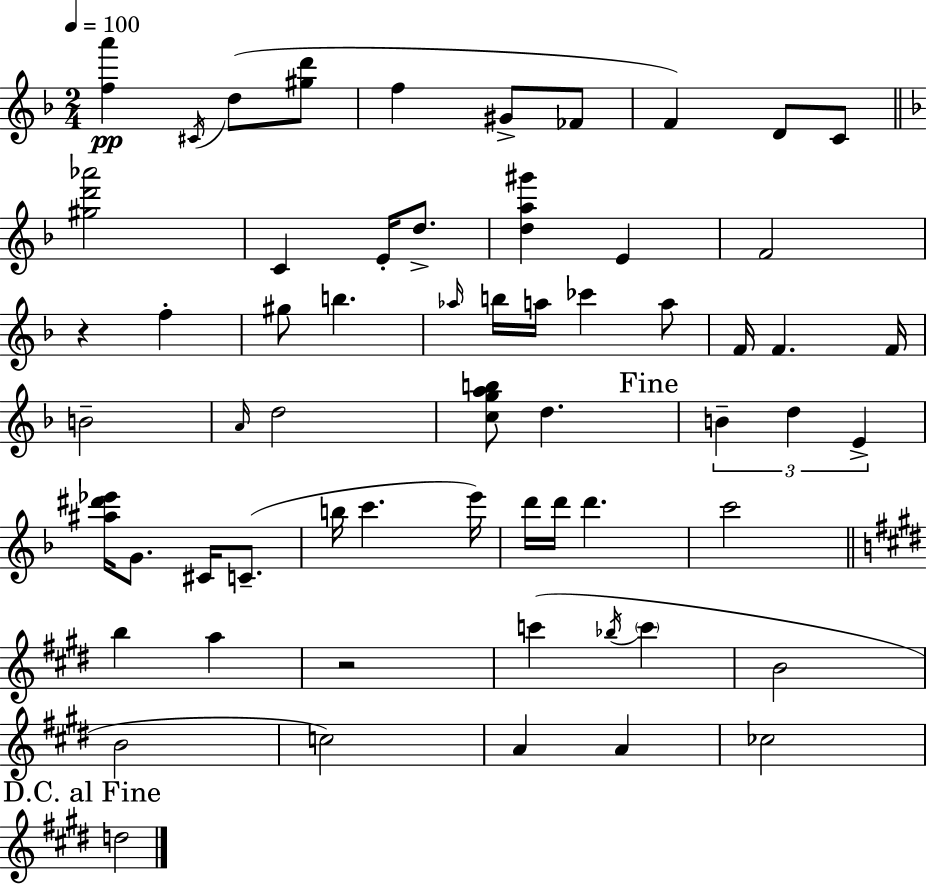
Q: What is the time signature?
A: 2/4